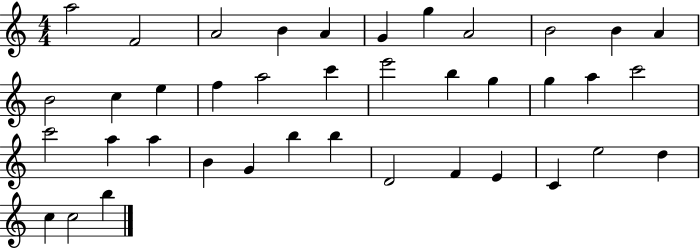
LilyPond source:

{
  \clef treble
  \numericTimeSignature
  \time 4/4
  \key c \major
  a''2 f'2 | a'2 b'4 a'4 | g'4 g''4 a'2 | b'2 b'4 a'4 | \break b'2 c''4 e''4 | f''4 a''2 c'''4 | e'''2 b''4 g''4 | g''4 a''4 c'''2 | \break c'''2 a''4 a''4 | b'4 g'4 b''4 b''4 | d'2 f'4 e'4 | c'4 e''2 d''4 | \break c''4 c''2 b''4 | \bar "|."
}